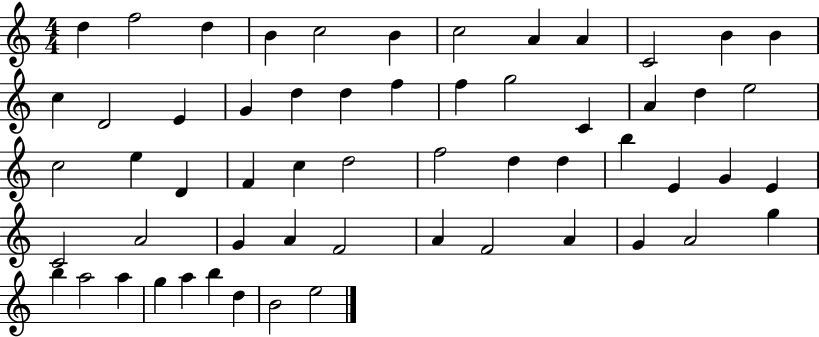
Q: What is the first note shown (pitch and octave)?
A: D5